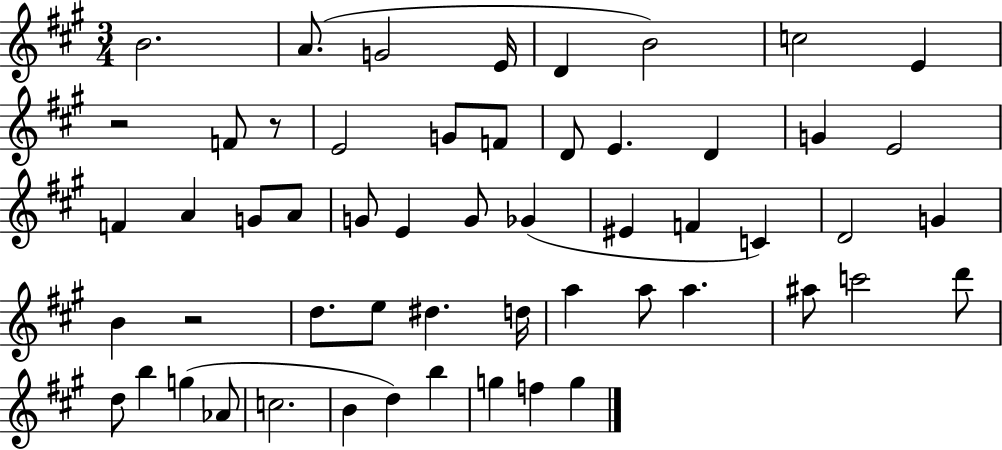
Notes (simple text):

B4/h. A4/e. G4/h E4/s D4/q B4/h C5/h E4/q R/h F4/e R/e E4/h G4/e F4/e D4/e E4/q. D4/q G4/q E4/h F4/q A4/q G4/e A4/e G4/e E4/q G4/e Gb4/q E#4/q F4/q C4/q D4/h G4/q B4/q R/h D5/e. E5/e D#5/q. D5/s A5/q A5/e A5/q. A#5/e C6/h D6/e D5/e B5/q G5/q Ab4/e C5/h. B4/q D5/q B5/q G5/q F5/q G5/q